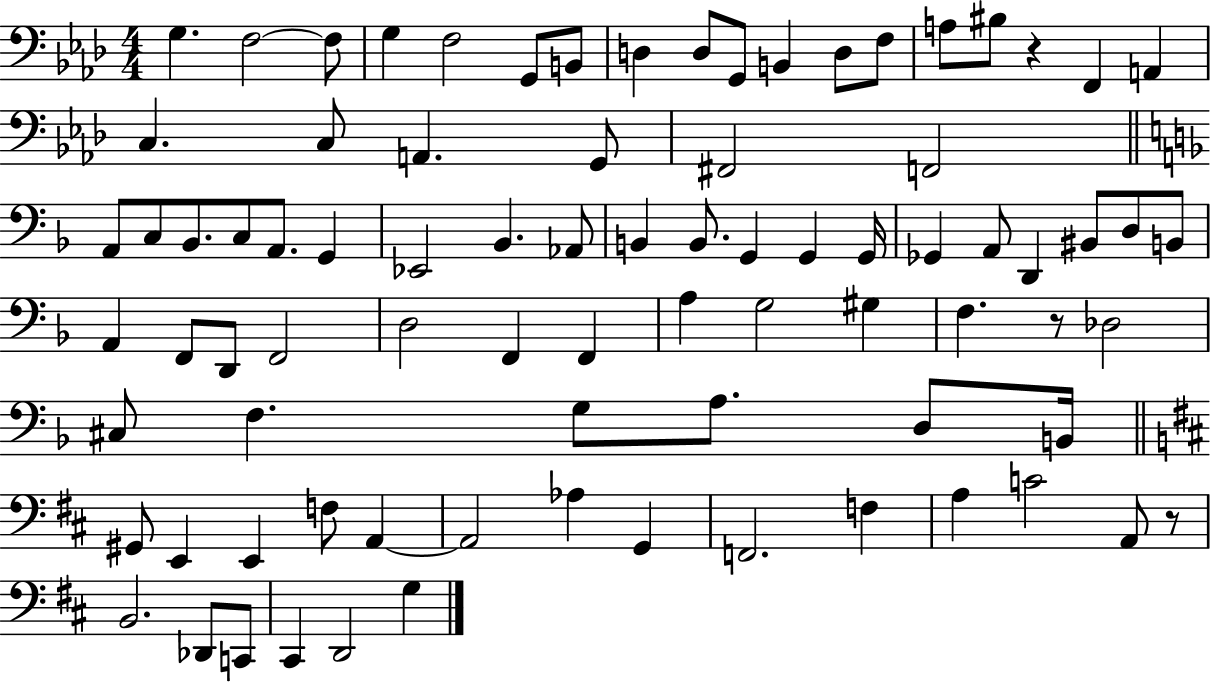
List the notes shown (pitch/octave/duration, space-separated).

G3/q. F3/h F3/e G3/q F3/h G2/e B2/e D3/q D3/e G2/e B2/q D3/e F3/e A3/e B#3/e R/q F2/q A2/q C3/q. C3/e A2/q. G2/e F#2/h F2/h A2/e C3/e Bb2/e. C3/e A2/e. G2/q Eb2/h Bb2/q. Ab2/e B2/q B2/e. G2/q G2/q G2/s Gb2/q A2/e D2/q B#2/e D3/e B2/e A2/q F2/e D2/e F2/h D3/h F2/q F2/q A3/q G3/h G#3/q F3/q. R/e Db3/h C#3/e F3/q. G3/e A3/e. D3/e B2/s G#2/e E2/q E2/q F3/e A2/q A2/h Ab3/q G2/q F2/h. F3/q A3/q C4/h A2/e R/e B2/h. Db2/e C2/e C#2/q D2/h G3/q